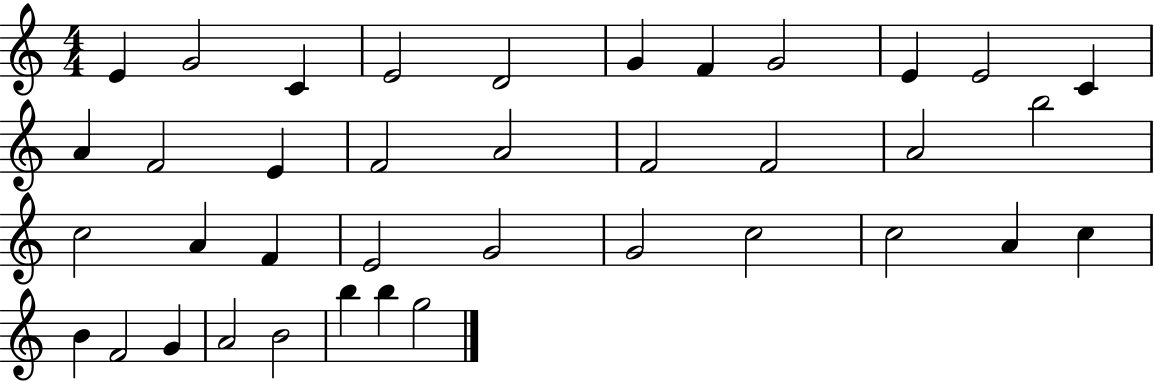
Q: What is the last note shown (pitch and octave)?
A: G5